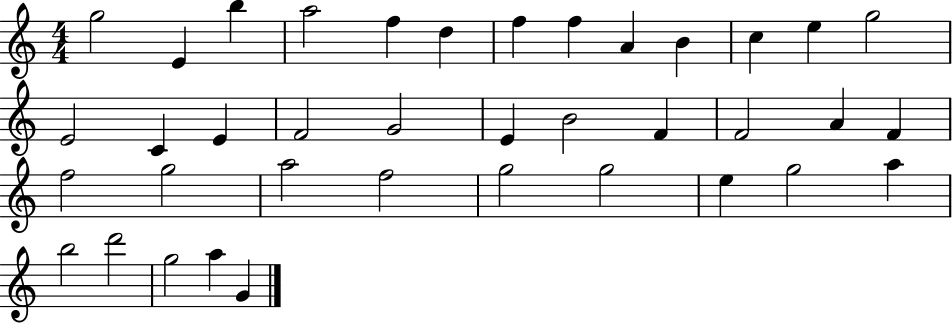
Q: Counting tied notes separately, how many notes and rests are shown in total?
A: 38